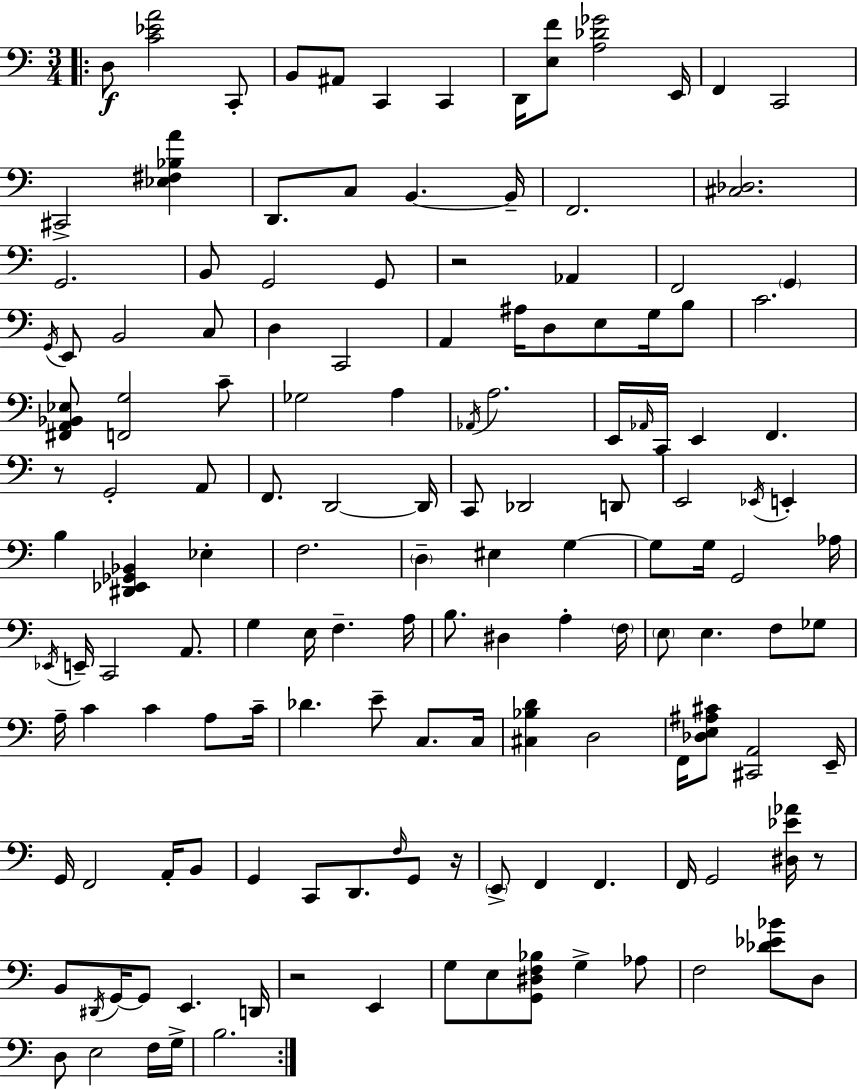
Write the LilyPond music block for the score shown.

{
  \clef bass
  \numericTimeSignature
  \time 3/4
  \key c \major
  \repeat volta 2 { \bar ".|:" d8\f <c' ees' a'>2 c,8-. | b,8 ais,8 c,4 c,4 | d,16 <e f'>8 <a des' ges'>2 e,16 | f,4 c,2 | \break cis,2-> <ees fis bes a'>4 | d,8. c8 b,4.~ b,16-- | f,2. | <cis des>2. | \break g,2. | b,8 g,2 g,8 | r2 aes,4 | f,2 \parenthesize g,4 | \break \acciaccatura { g,16 } e,8 b,2 c8 | d4 c,2 | a,4 ais16 d8 e8 g16 b8 | c'2. | \break <fis, a, bes, ees>8 <f, g>2 c'8-- | ges2 a4 | \acciaccatura { aes,16 } a2. | e,16 \grace { aes,16 } c,16 e,4 f,4. | \break r8 g,2-. a,8 | f,8. d,2~ d,16 | c,8 des,2 d,8 | e,2 \acciaccatura { ees,16 } e,4-. | \break b4 <dis, ees, ges, bes,>4 ees4-. | f2. | \parenthesize d4-- eis4 g4~ | g8 g16 g,2 aes16 | \break \acciaccatura { ees,16 } e,16-- c,2 a,8. | g4 e16 f4.-- a16 | b8. dis4 a4-. \parenthesize f16 | \parenthesize e8 e4. f8 ges8 | \break a16-- c'4 c'4 a8 c'16-- | des'4. e'8-- c8. c16 | <cis bes d'>4 d2 | f,16 <des e ais cis'>8 <cis, a,>2 e,16-- | \break g,16 f,2 a,16-. b,8 | g,4 c,8 d,8. \grace { f16 } g,8 r16 | \parenthesize e,8-> f,4 f,4. | f,16 g,2 <dis ees' aes'>16 r8 | \break b,8 \acciaccatura { dis,16 } g,16~ g,8 e,4. d,16 | r2 e,4 | g8 e8 <g, dis f bes>8 g4-> aes8 | f2 <des' ees' bes'>8 d8 | \break d8 e2 f16 g16-> | b2. | }
}